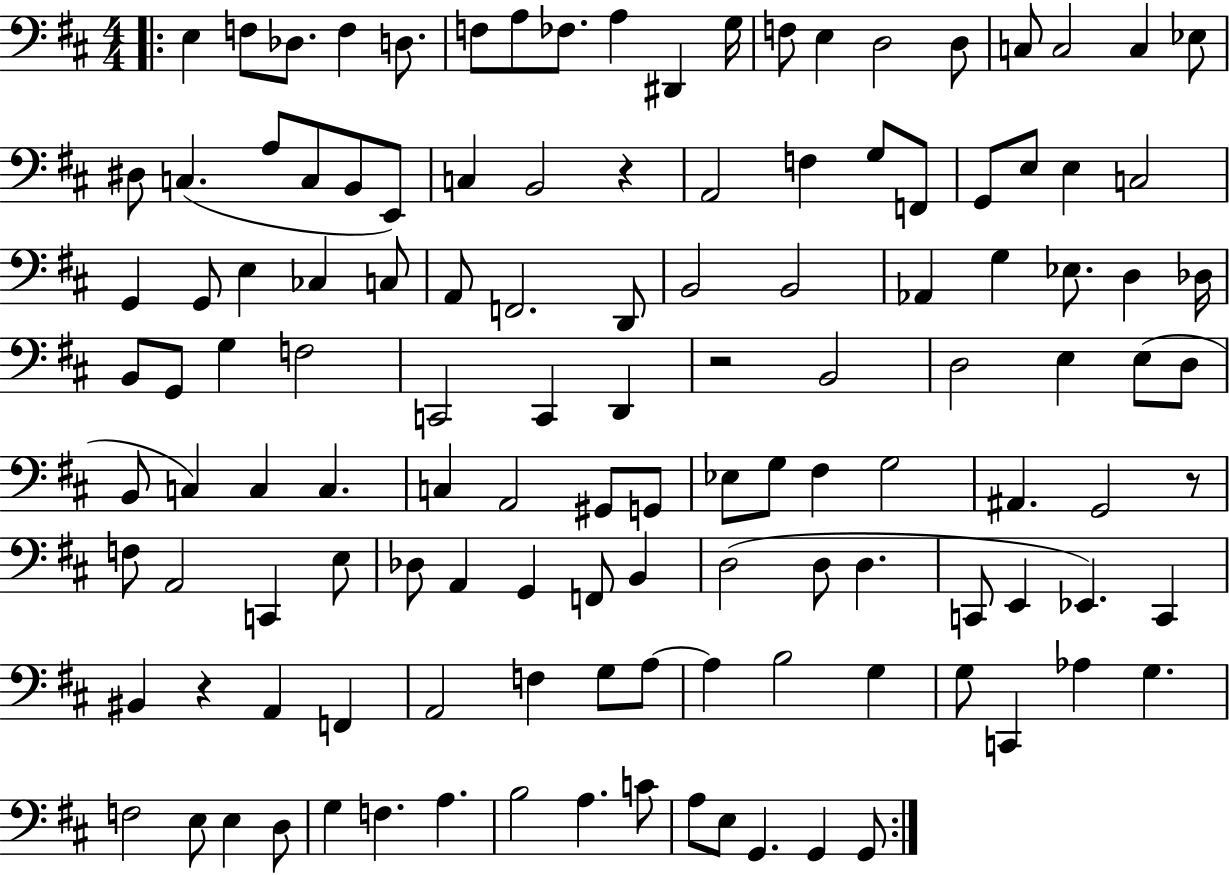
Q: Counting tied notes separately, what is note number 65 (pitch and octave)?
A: C3